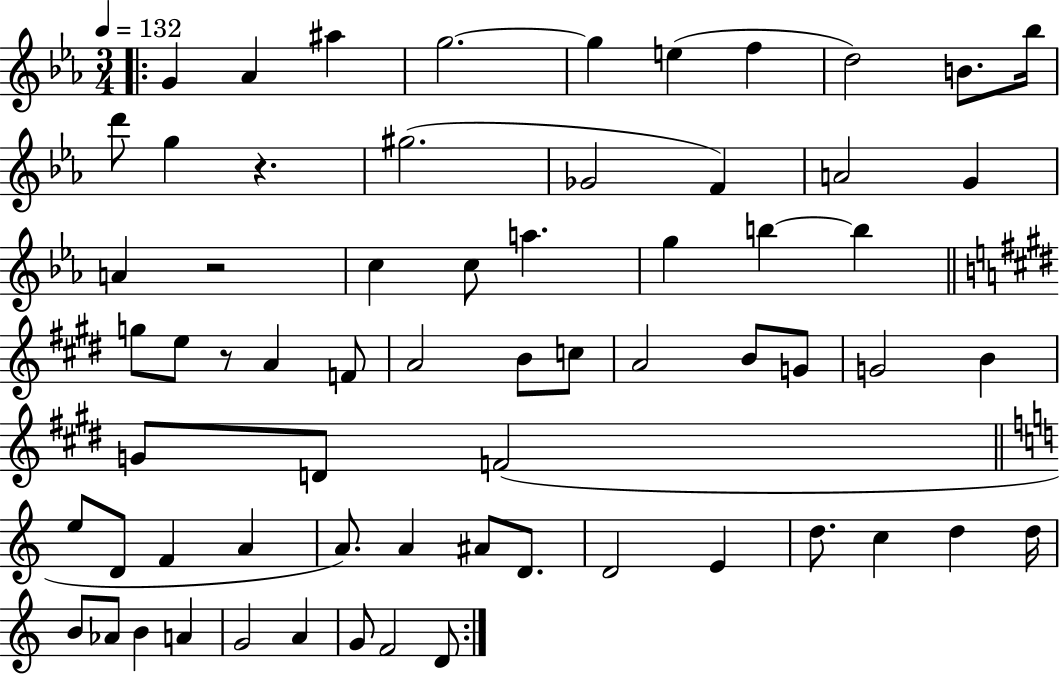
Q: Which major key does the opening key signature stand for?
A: Eb major